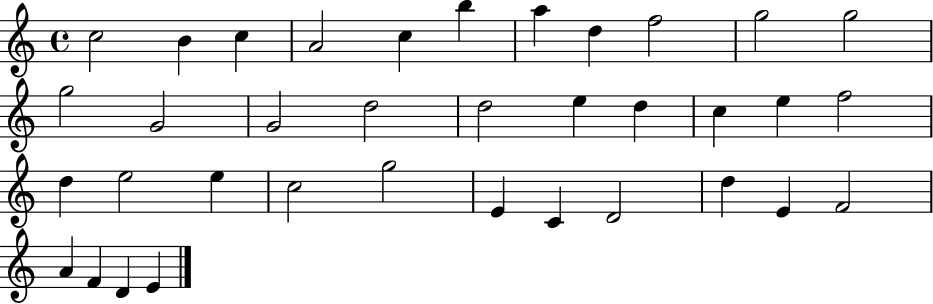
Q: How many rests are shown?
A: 0